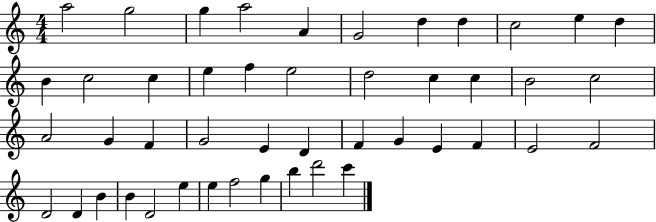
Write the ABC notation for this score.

X:1
T:
M:4/4
L:1/8
K:C
a4 g4 | g2 a4 A2 | G4 d2 d2 | c4 e2 d2 |
B2 c4 c2 | e2 f2 e4 | d4 c2 c2 | B4 c4 |
A4 G2 F2 | G4 E2 D2 | F2 G2 E2 F2 | E4 F4 |
D4 D2 B2 | B2 D4 e2 | e2 f4 g2 | b2 d'4 c'2 |]